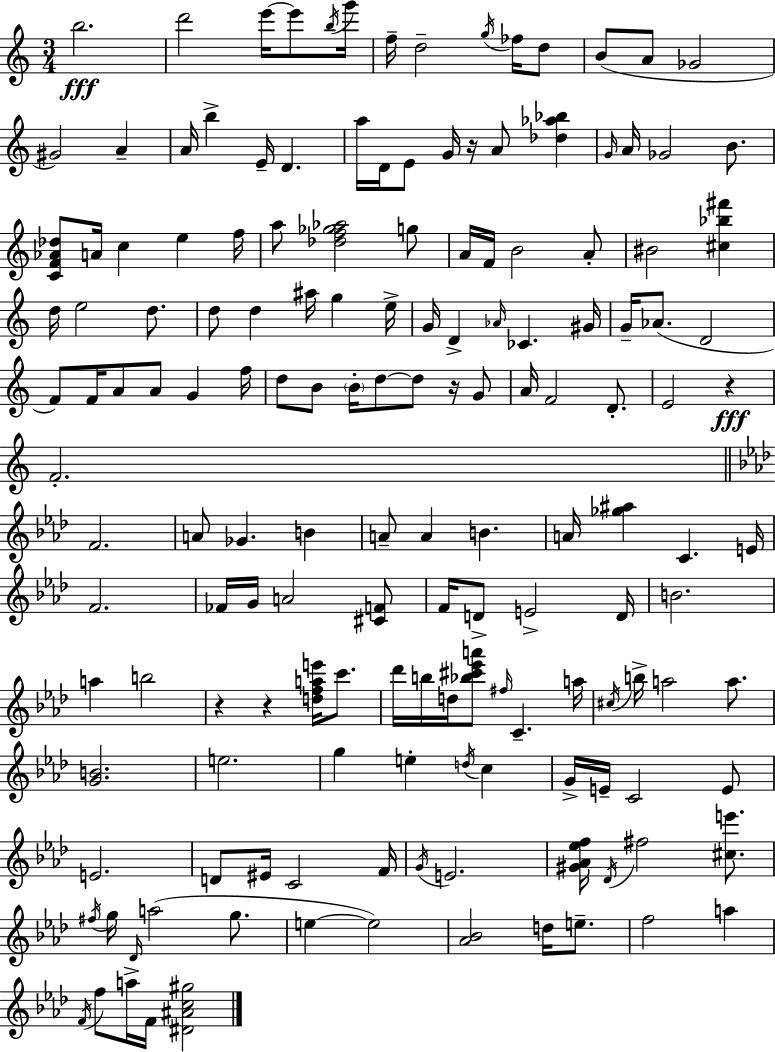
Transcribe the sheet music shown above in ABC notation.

X:1
T:
M:3/4
L:1/8
K:Am
!fff!b6 | d'4 e'/2- e' {/b/2} g'/2 | !tenuto!f/2 !tenuto!d4 {/g/2} _f/2 d | (B A _G4 |
^G4) !tenuto!A2 | A/2 !accent!b2 !tenuto!E/2 D3 | a/2 D/2 E G/2 z/2 A [_d_a_b]2 | {G/2} A/2 _G4 B3/2 |
[CF_A_d] =A/2 c2 e2 f/2 | a [_df_g_a]4 =g | A/2 F/2 B4 .A | ^B4 [^c_b^f']2 |
d/2 e4 d3/2 | d d2 ^a/2 g2 !accent!e/2 | G/2 !accent!D2 {_A/2} _C3 ^G/2 | !tenuto!G/2 (_A3/2 D4 |
F) F/2 A A G2 f/2 | d B .B/2 d- d z/2 G | A/2 F4 .D3/2 | E4 !fff!z2 |
.F6 ||
K:Ab
F6 | =A _G3 =B2 | !tenuto!=A =A2 =B3 | =A/2 [_g^a]2 C3 =E/2 |
F6 | _F/2 G/2 =A4 [^C=F] | F/2 !accent!=D !accent!=E4 =D/2 | =B6 |
=a2 =b4 | z2 z2 [=df=a=e']/2 c'3/2 | d'/2 =b/2 =d/2 [_b^c'e'=a'] {^f/2} !tenuto!=C3 =a/2 | {/^c/2} !accent!=b/2 =a4 =a3/2 |
[G=B]6 | =e6 | g2 .=e2 {/=d/2} c2 | !accent!G/2 !tenuto!=E/2 C4 =E |
=E6 | =D ^E/2 C4 F/2 | {/G/2} =E6 | [^GAef]/2 {/D/2} ^f4 [^c=e']3/2 |
{/^f/2} g/2 {D/2} (=a4 g3/2 | =e2- =e4) | [AB]4 =d/2 !tenuto!=e3/2 | f4 =a2 |
{/F/2} f !accent!=a/2 F/2 [^D^Ac^g]4 |]